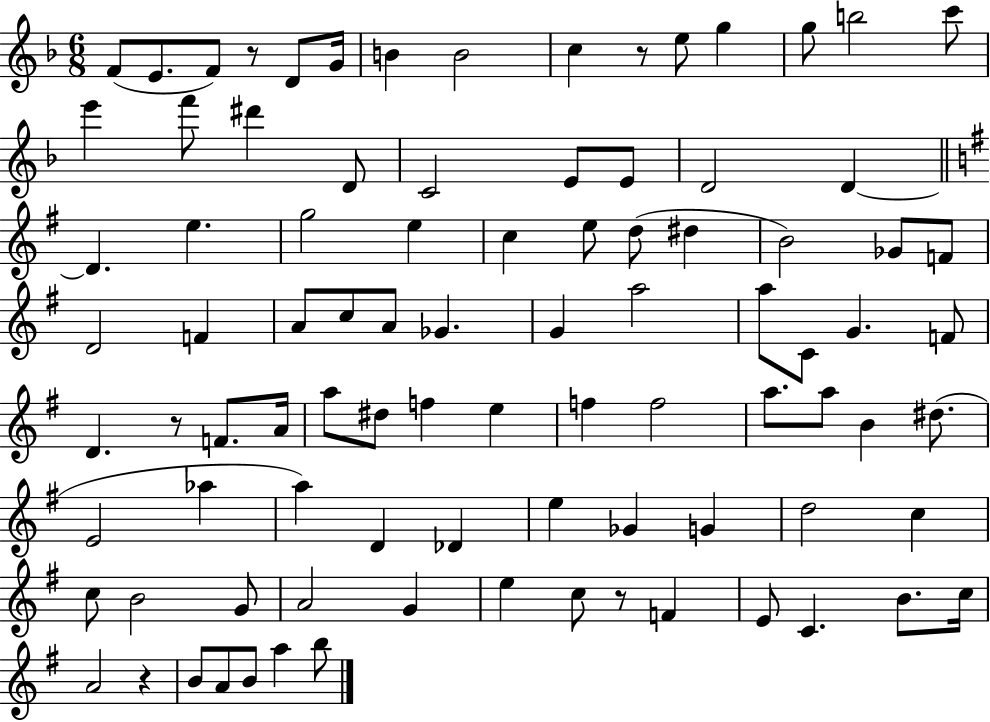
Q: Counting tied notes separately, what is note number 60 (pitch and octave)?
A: Ab5